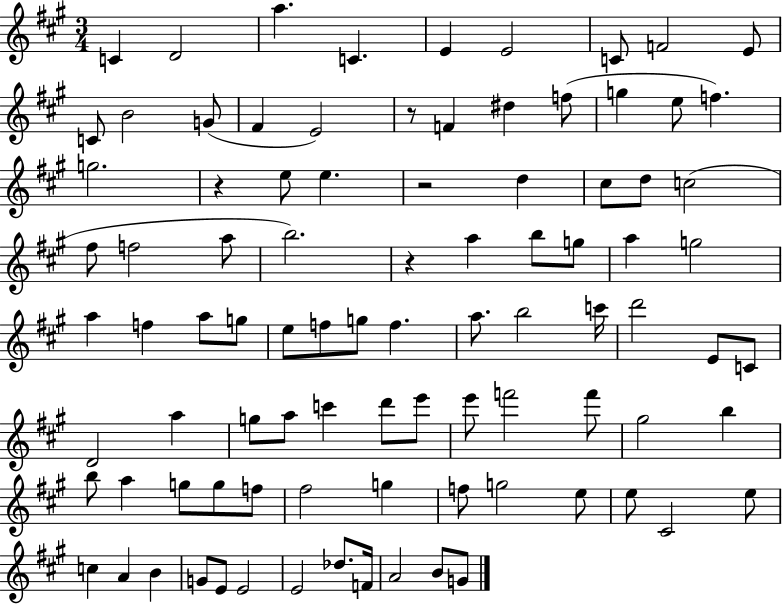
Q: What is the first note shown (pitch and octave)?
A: C4